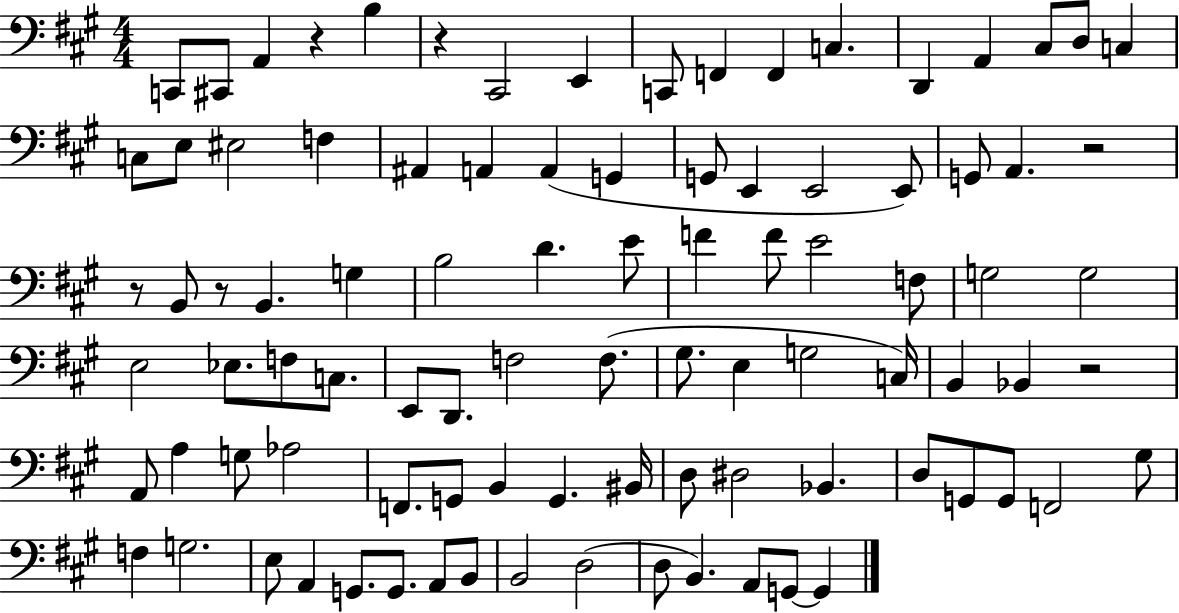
X:1
T:
M:4/4
L:1/8
K:A clef=bass
=C,, ^C,, A,,2 z2 B,2 | z2 C,,4 E,,2 | =C,, =F,,2 =F,,2 =C,3 | D,,2 A,,2 C, D, =C,2 |
=C, E, ^E,4 =F,2 | ^A,,2 =A,,2 (=A,,2 =G,,2 | =G,, E,,2 E,,4 E,,) | =G,, A,,3 z4 |
z B,, z B,,3 =G,2 | B,4 D3 E | =F2 =F E4 =F, | =G,4 =G,4 |
E,4 _E,3/2 =F, =C,3/2 | E,, D,,3/2 =F,4 (=F,3/2 | G,3/2 E,2 =G,4 =C,/2) | B,,2 _B,,2 z4 |
A,, A,2 =G, _A,4 | =F,,3/2 =G,, B,,2 =G,,3 ^B,,/2 | D, ^D,4 _B,,3 | D, =G,, =G,, =F,,4 ^G, |
=F,2 =G,6 | E, A,,2 =G,,3/2 =G,,3/2 A,, B,, | B,,4 (D,4 | D, B,,3) A,, =G,,- =G,,2 |]